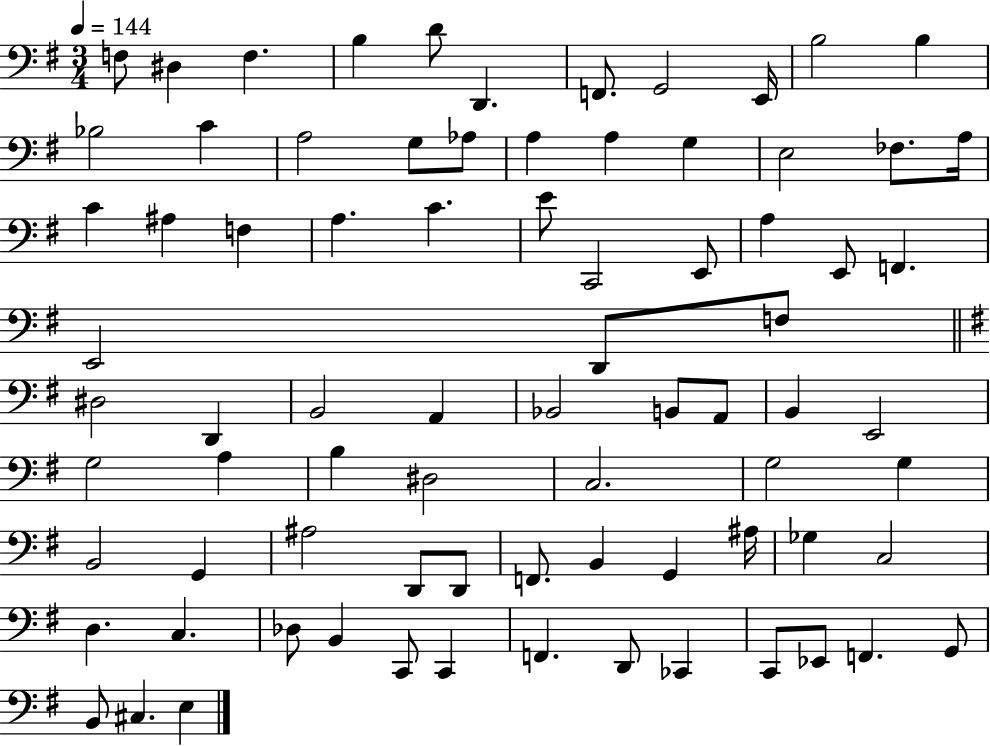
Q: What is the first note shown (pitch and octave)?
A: F3